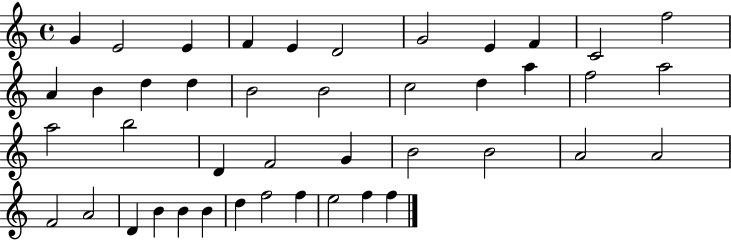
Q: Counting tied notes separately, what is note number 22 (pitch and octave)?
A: A5